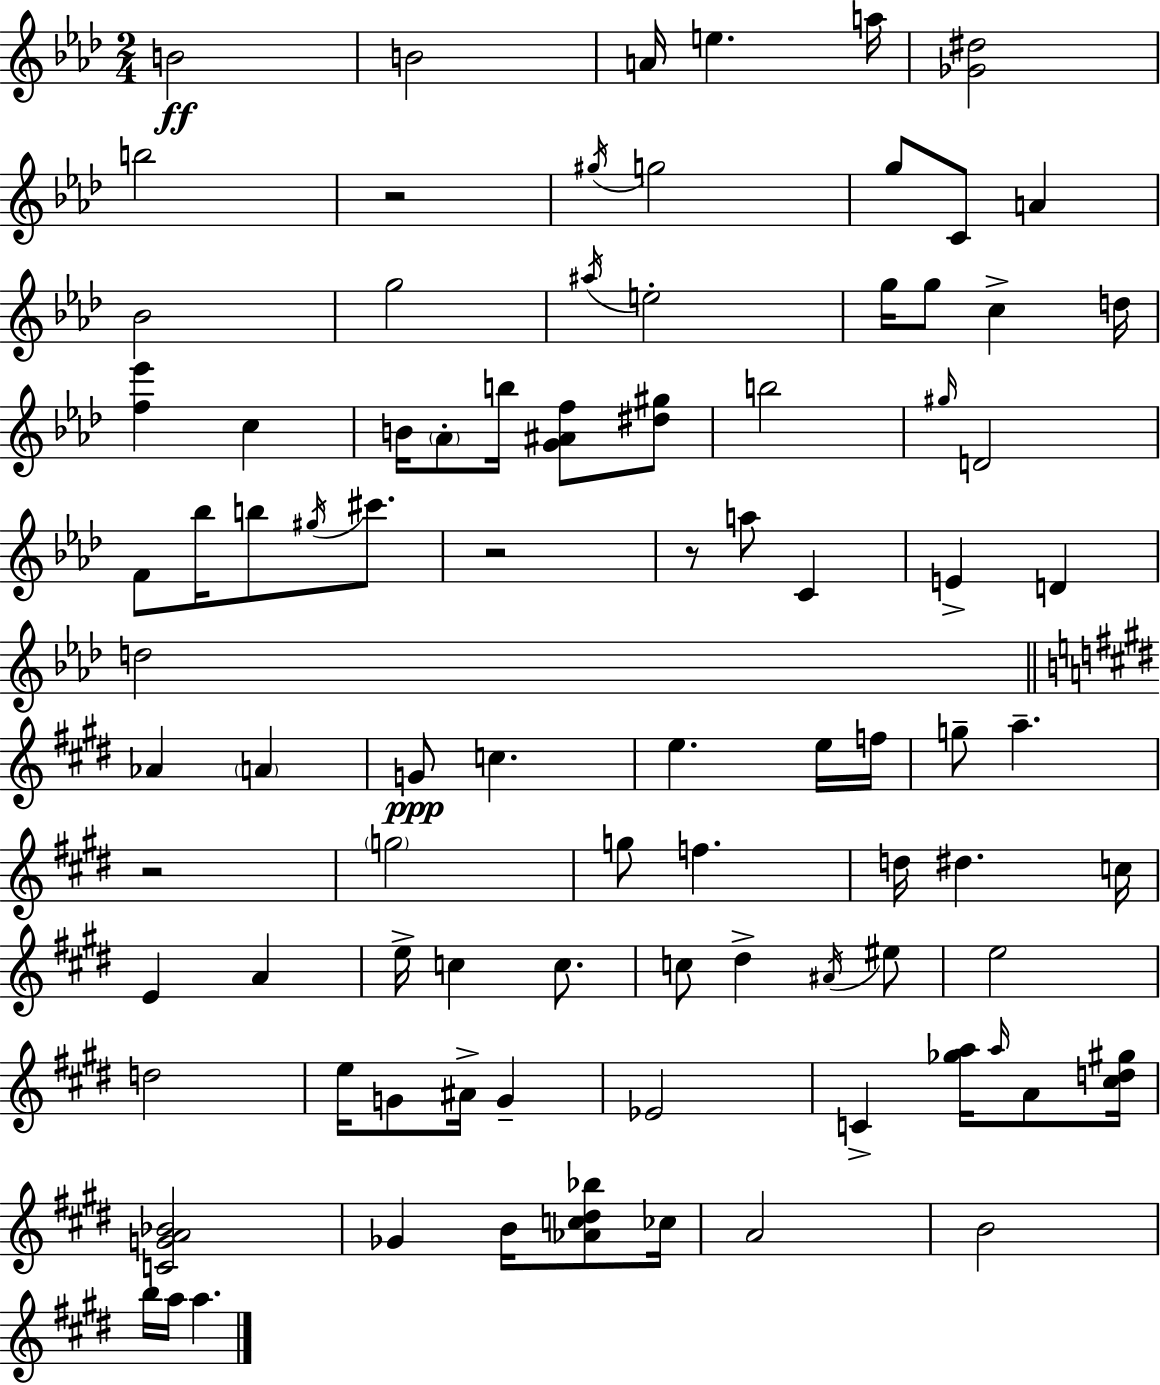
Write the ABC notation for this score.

X:1
T:
M:2/4
L:1/8
K:Fm
!ff!=B4 | =B4 | =A/2 =e3 =a/2 | [_G^d]4 |
=b4 | z4 | {/^g/2} =g4 | g C =A2 |
B4 | g4 | {/^a/2} .=e4 | g/2 g !accent!c2 =d/2 |
[fe']2 c2 | =B/2 .A =b/2 [G^Af] [^d^g] | =b4 | {^g/2} =D4 |
F b/2 =b {/^g/2} ^c'3/2 | z4 | z =a C2 | !accent!=E2 =D2 |
=d4 ||
K:E
_A2 =A2 | !ppp!=G =c3 | e3 e/2 =f/2 | !tenuto!=g !tenuto!a3 |
z4 | =g4 | =g =f3 | =d/2 ^d3 =c/2 |
E2 A2 | !accent!e/2 =c2 =c3/2 | =c !accent!d2 {/^A/2} ^e | e4 |
=d4 | e/2 =G !accent!^A/2 !tenuto!=G2 | _E4 | !accent!=C2 [_ga]/2 {a/2} A [^c=d^g]/2 |
[=C=GA_B]4 | _G2 B/2 [_A=cd_b] _c/2 | A4 | B4 |
b/2 a/2 a3 |]